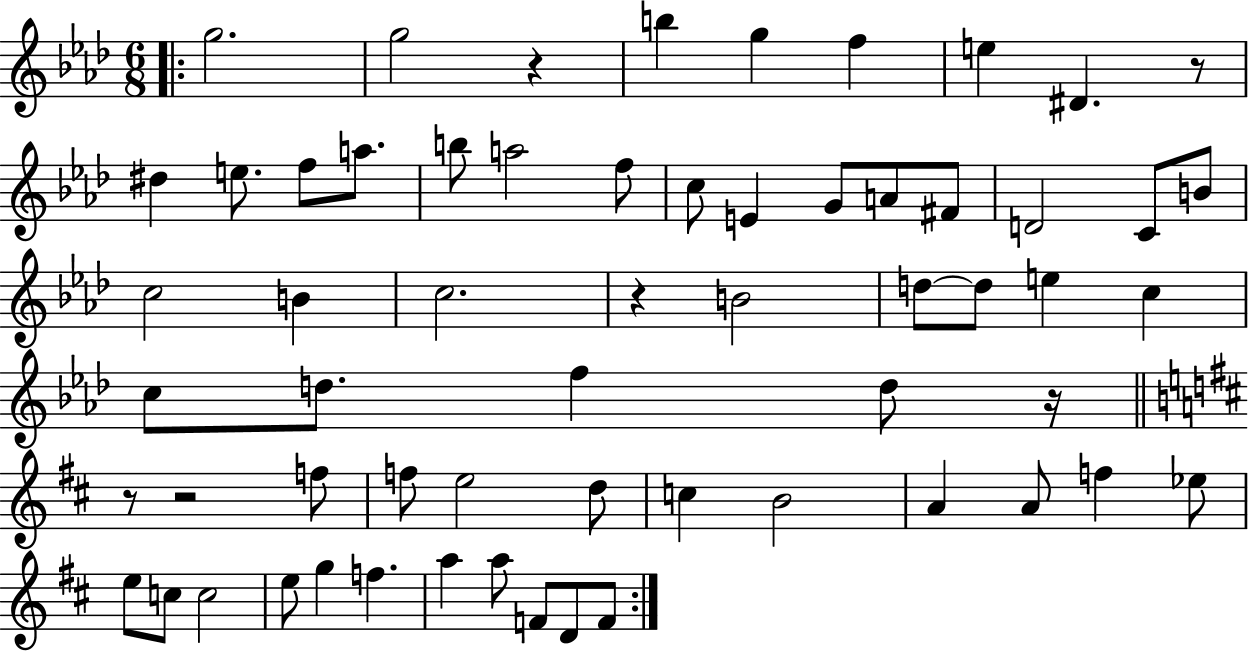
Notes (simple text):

G5/h. G5/h R/q B5/q G5/q F5/q E5/q D#4/q. R/e D#5/q E5/e. F5/e A5/e. B5/e A5/h F5/e C5/e E4/q G4/e A4/e F#4/e D4/h C4/e B4/e C5/h B4/q C5/h. R/q B4/h D5/e D5/e E5/q C5/q C5/e D5/e. F5/q D5/e R/s R/e R/h F5/e F5/e E5/h D5/e C5/q B4/h A4/q A4/e F5/q Eb5/e E5/e C5/e C5/h E5/e G5/q F5/q. A5/q A5/e F4/e D4/e F4/e